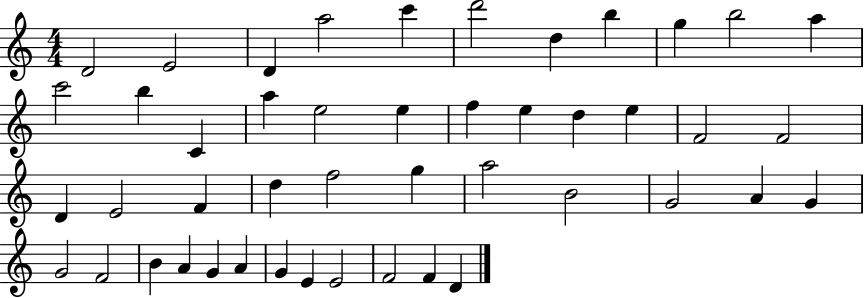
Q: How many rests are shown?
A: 0